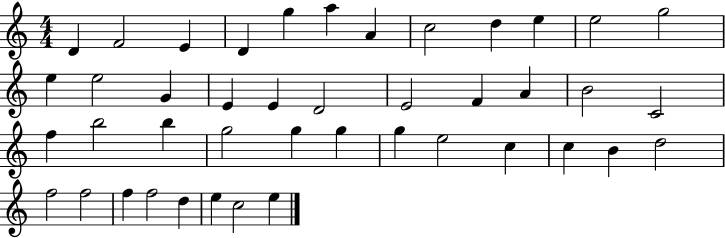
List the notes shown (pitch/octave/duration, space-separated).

D4/q F4/h E4/q D4/q G5/q A5/q A4/q C5/h D5/q E5/q E5/h G5/h E5/q E5/h G4/q E4/q E4/q D4/h E4/h F4/q A4/q B4/h C4/h F5/q B5/h B5/q G5/h G5/q G5/q G5/q E5/h C5/q C5/q B4/q D5/h F5/h F5/h F5/q F5/h D5/q E5/q C5/h E5/q